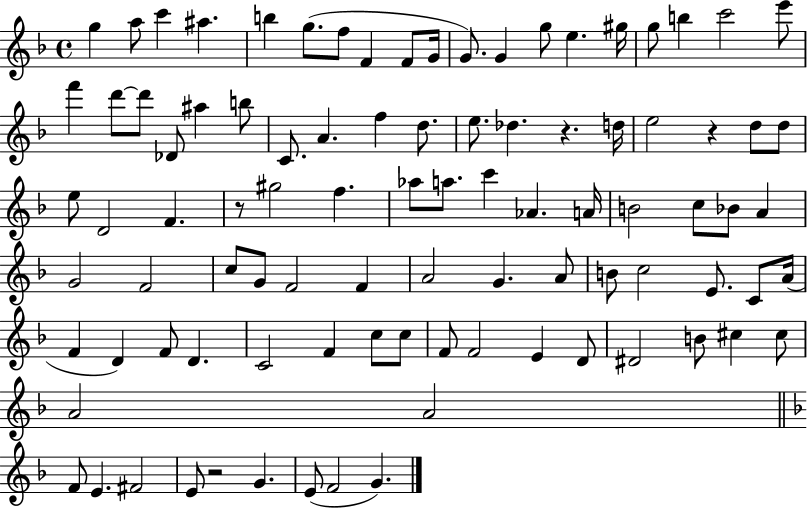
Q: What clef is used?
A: treble